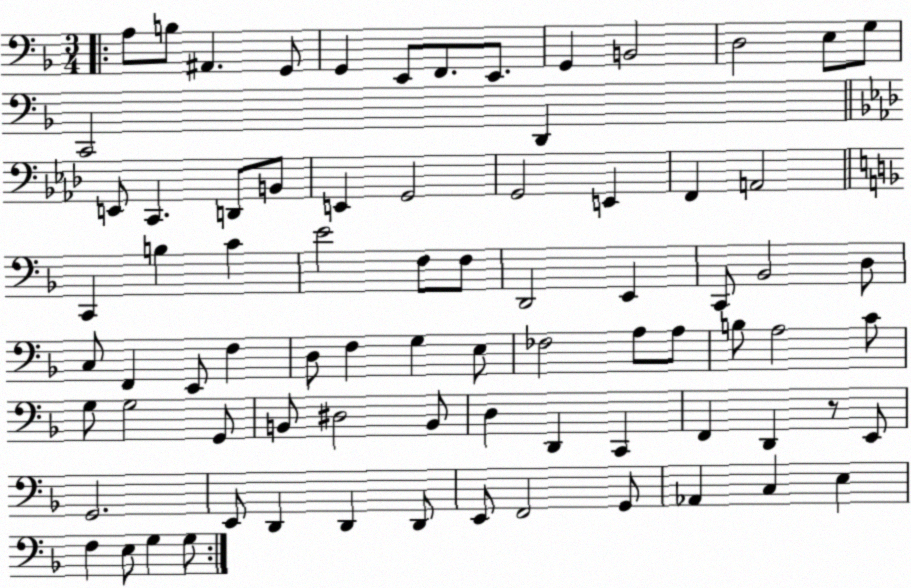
X:1
T:
M:3/4
L:1/8
K:F clef=bass
|: A, =B, ^A,,3 G,, | G,,2 E,, F,,3/2 E,,3/2 | G,,2 =B,,4 | D,4 E, G, |
C,,4 D,,2 ||
K:Ab clef=bass
=E,, C,,3 =D,, =B,, | =E,,2 G,,4 | G,,4 =E,,2 | F,,2 =A,,4 ||
K:F clef=bass
C,,2 =B,2 C2 | E4 F, F, | D,,4 E,,2 | C,, B,,4 D, |
C, F,,2 E,, F,2 | D, F,2 G,2 E, | _F,4 A, A, | =B, A,4 C |
G, G,4 G,, | =B,, ^D,4 =B,, | D,2 D,,2 C,,2 | F,,2 D,,2 z E,, |
G,,6 | E,, D,,2 D,,2 D,, | E,, F,,4 G,, | _A,,2 C,2 E,2 |
F,2 E, G,2 G, :|